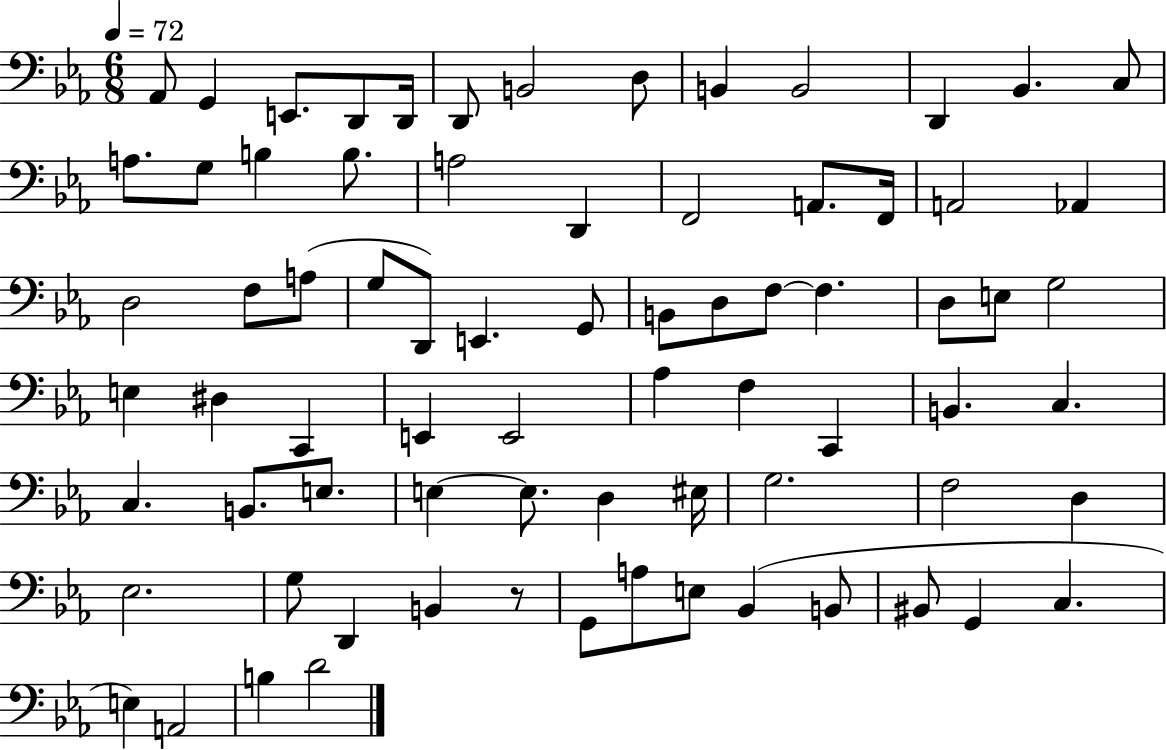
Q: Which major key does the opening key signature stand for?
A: Eb major